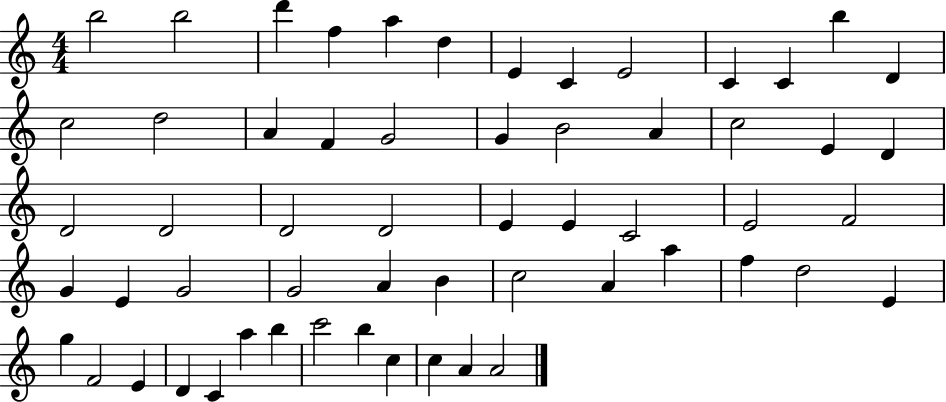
B5/h B5/h D6/q F5/q A5/q D5/q E4/q C4/q E4/h C4/q C4/q B5/q D4/q C5/h D5/h A4/q F4/q G4/h G4/q B4/h A4/q C5/h E4/q D4/q D4/h D4/h D4/h D4/h E4/q E4/q C4/h E4/h F4/h G4/q E4/q G4/h G4/h A4/q B4/q C5/h A4/q A5/q F5/q D5/h E4/q G5/q F4/h E4/q D4/q C4/q A5/q B5/q C6/h B5/q C5/q C5/q A4/q A4/h